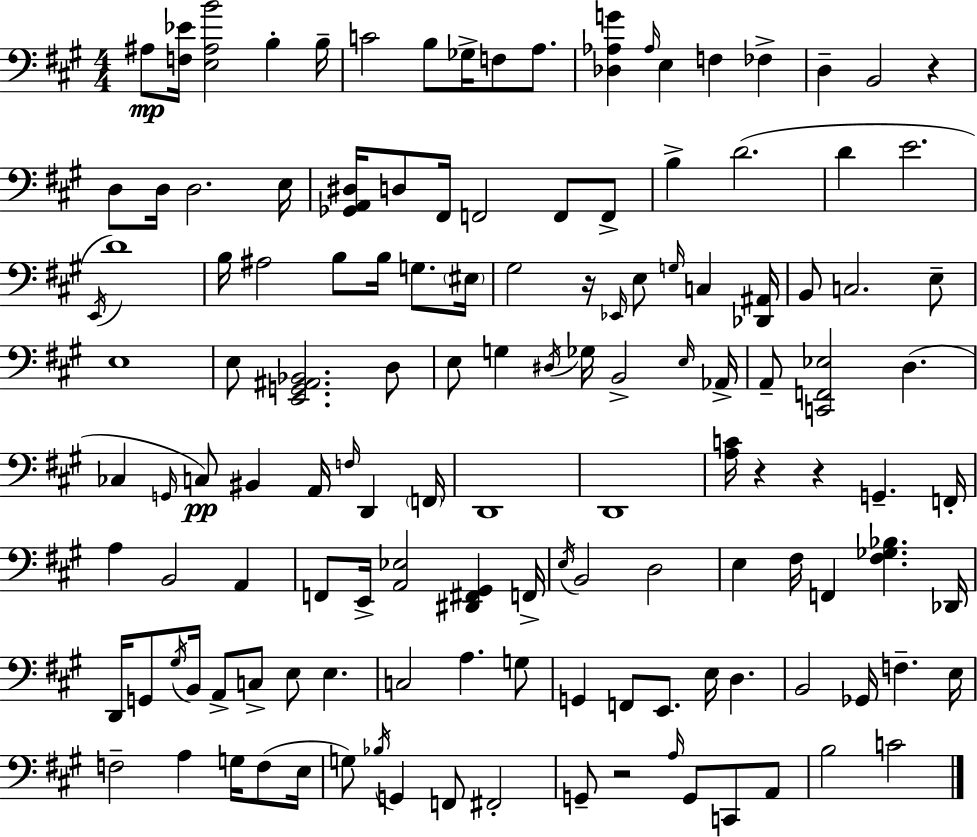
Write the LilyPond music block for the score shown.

{
  \clef bass
  \numericTimeSignature
  \time 4/4
  \key a \major
  ais8\mp <f ees'>16 <e ais b'>2 b4-. b16-- | c'2 b8 ges16-> f8 a8. | <des aes g'>4 \grace { aes16 } e4 f4 fes4-> | d4-- b,2 r4 | \break d8 d16 d2. e16 | <ges, a, dis>16 d8 fis,16 f,2 f,8 f,8-> | b4-> d'2.( | d'4 e'2. | \break \acciaccatura { e,16 } d'1) | b16 ais2 b8 b16 g8. \parenthesize eis16 | gis2 r16 \grace { ees,16 } e8 \grace { g16 } c4 <des, ais,>16 | b,8 c2. e8-- | \break e1 | e8 <e, g, ais, bes,>2. d8 | e8 g4 \acciaccatura { dis16 } ges16 b,2-> \grace { e16 } aes,16-> | a,8-- <c, f, ees>2 d4.( | \break ces4 \grace { g,16 }) c8\pp bis,4 a,16 \grace { f16 } d,4 \parenthesize f,16 | d,1 | d,1 | <a c'>16 r4 r4 g,4.-- f,16-. | \break a4 b,2 a,4 | f,8 e,16-> <a, ees>2 <dis, fis, gis,>4 f,16-> | \acciaccatura { e16 } b,2 d2 | e4 fis16 f,4 <fis ges bes>4. des,16 | \break d,16 g,8 \acciaccatura { gis16 } b,16 a,8-> c8-> e8 e4. | c2 a4. g8 | g,4 f,8 e,8. e16 d4. | b,2 ges,16 f4.-- e16 | \break f2-- a4 g16 f8( e16 | g8) \acciaccatura { bes16 } g,4 f,8 fis,2-. | g,8-- r2 \grace { a16 } g,8 c,8 a,8 | b2 c'2 | \break \bar "|."
}